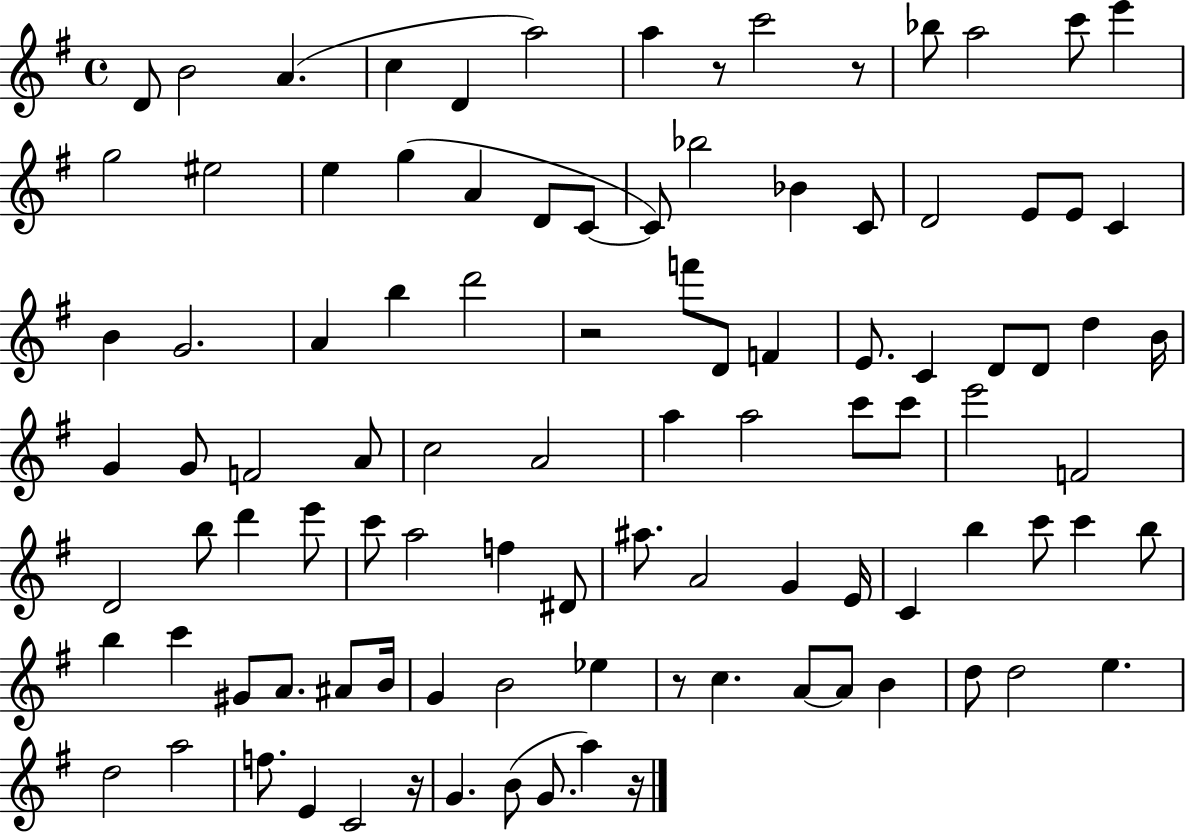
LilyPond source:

{
  \clef treble
  \time 4/4
  \defaultTimeSignature
  \key g \major
  d'8 b'2 a'4.( | c''4 d'4 a''2) | a''4 r8 c'''2 r8 | bes''8 a''2 c'''8 e'''4 | \break g''2 eis''2 | e''4 g''4( a'4 d'8 c'8~ | c'8) bes''2 bes'4 c'8 | d'2 e'8 e'8 c'4 | \break b'4 g'2. | a'4 b''4 d'''2 | r2 f'''8 d'8 f'4 | e'8. c'4 d'8 d'8 d''4 b'16 | \break g'4 g'8 f'2 a'8 | c''2 a'2 | a''4 a''2 c'''8 c'''8 | e'''2 f'2 | \break d'2 b''8 d'''4 e'''8 | c'''8 a''2 f''4 dis'8 | ais''8. a'2 g'4 e'16 | c'4 b''4 c'''8 c'''4 b''8 | \break b''4 c'''4 gis'8 a'8. ais'8 b'16 | g'4 b'2 ees''4 | r8 c''4. a'8~ a'8 b'4 | d''8 d''2 e''4. | \break d''2 a''2 | f''8. e'4 c'2 r16 | g'4. b'8( g'8. a''4) r16 | \bar "|."
}